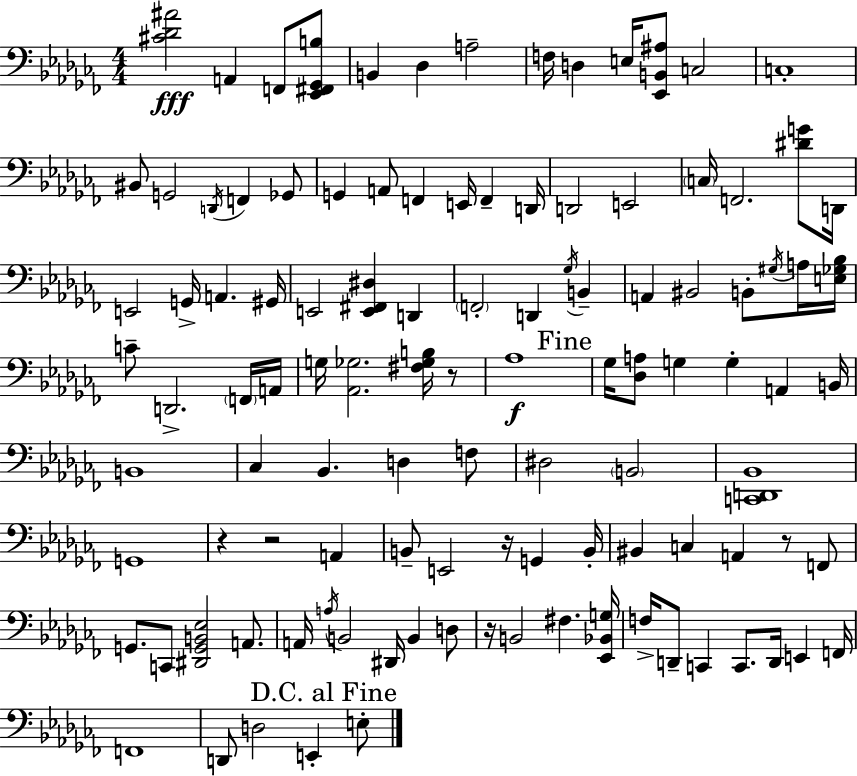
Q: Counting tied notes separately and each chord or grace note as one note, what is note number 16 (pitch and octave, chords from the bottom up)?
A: D2